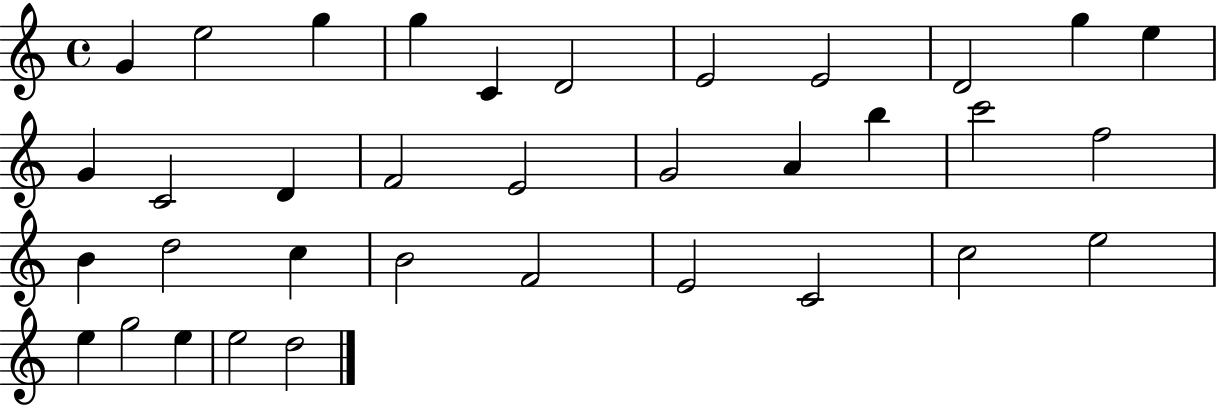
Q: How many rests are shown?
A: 0